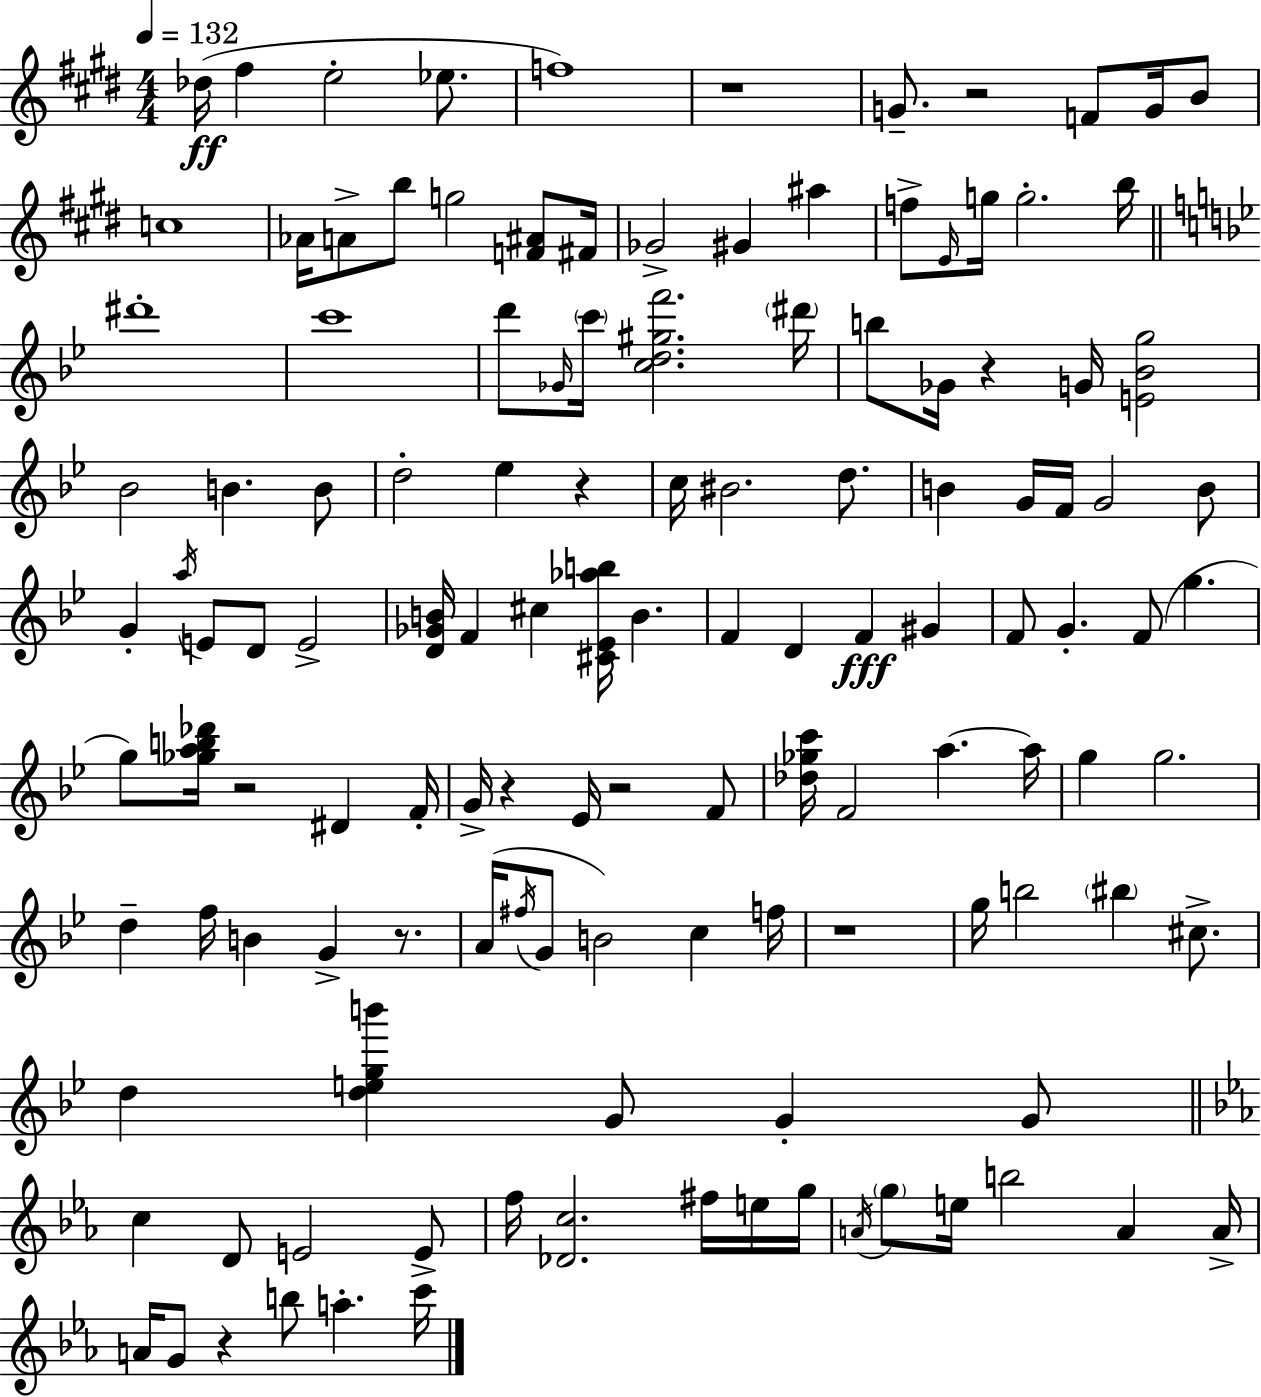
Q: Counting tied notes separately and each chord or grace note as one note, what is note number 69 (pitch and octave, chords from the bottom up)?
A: D#4